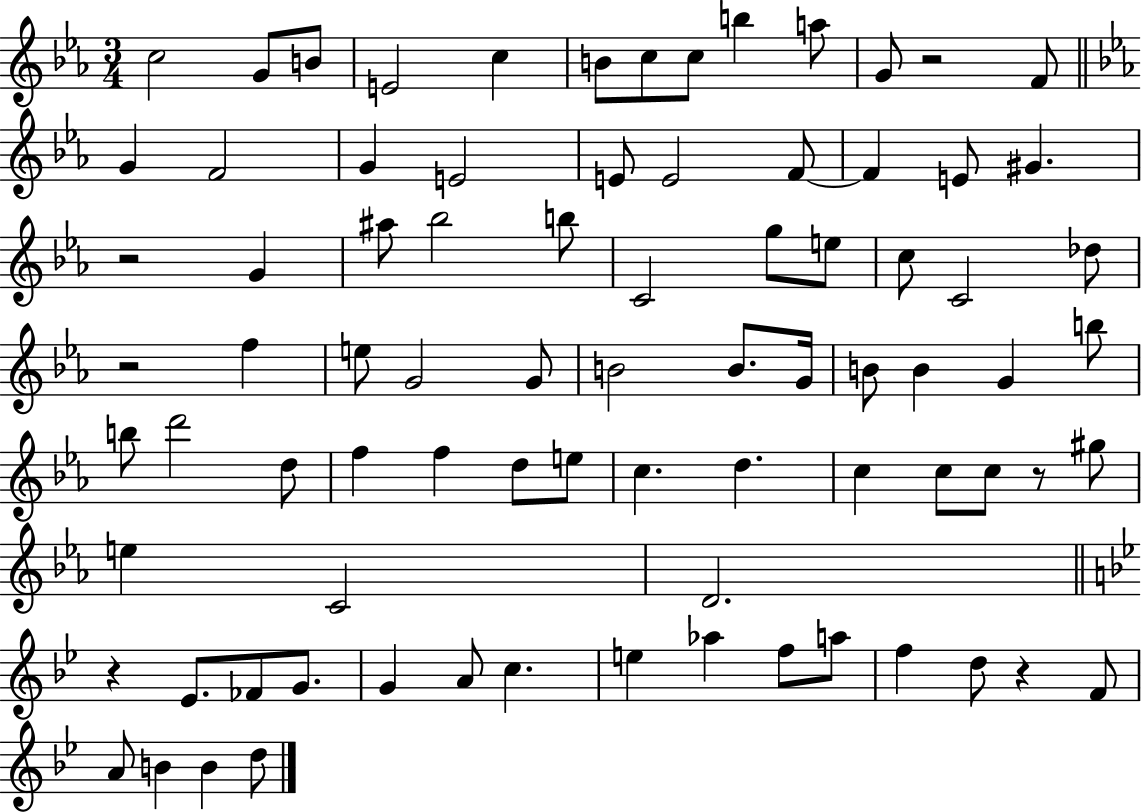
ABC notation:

X:1
T:
M:3/4
L:1/8
K:Eb
c4 G =B | =E4 c2 | =B c c =b2 =a | G z4 F ||
K:Eb
G2 F4 | G2 =E4 | =E =E4 F- | F2 =E ^G3 |
z4 G2 | ^a b4 =b | C4 g =e | c C4 _d |
z4 f2 | =e G4 G | =B4 =B3/2 G/2 | =B =B2 G2 =b |
=b d'4 d | f2 f2 d =e | c3 d3 | c2 c c z ^g |
=e2 C4 | D6 ||
K:Bb
z2 E3/2 _F G3/2 | G2 A c3 | =e2 _a2 f =a | f2 d z2 F |
A =B2 =B2 d |]